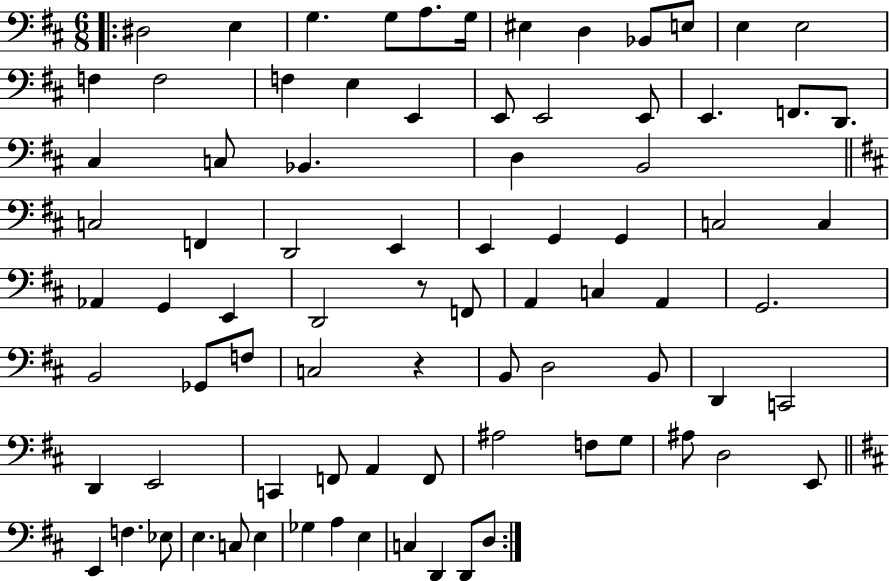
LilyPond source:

{
  \clef bass
  \numericTimeSignature
  \time 6/8
  \key d \major
  \repeat volta 2 { \bar ".|:" dis2 e4 | g4. g8 a8. g16 | eis4 d4 bes,8 e8 | e4 e2 | \break f4 f2 | f4 e4 e,4 | e,8 e,2 e,8 | e,4. f,8. d,8. | \break cis4 c8 bes,4. | d4 b,2 | \bar "||" \break \key b \minor c2 f,4 | d,2 e,4 | e,4 g,4 g,4 | c2 c4 | \break aes,4 g,4 e,4 | d,2 r8 f,8 | a,4 c4 a,4 | g,2. | \break b,2 ges,8 f8 | c2 r4 | b,8 d2 b,8 | d,4 c,2 | \break d,4 e,2 | c,4 f,8 a,4 f,8 | ais2 f8 g8 | ais8 d2 e,8 | \break \bar "||" \break \key d \major e,4 f4. ees8 | e4. c8 e4 | ges4 a4 e4 | c4 d,4 d,8 d8 | \break }
}